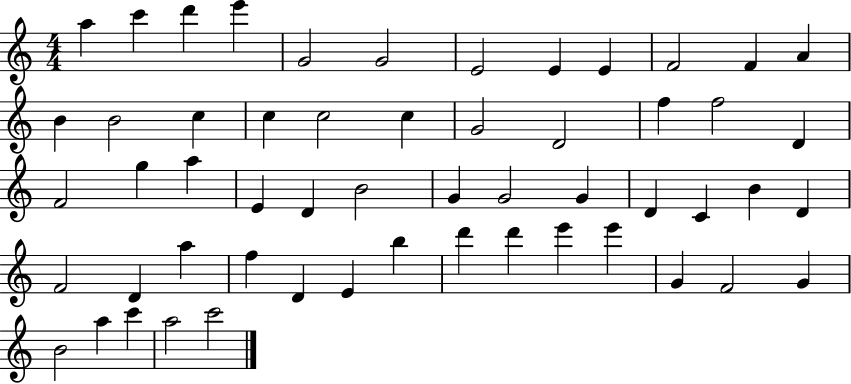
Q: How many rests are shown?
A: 0